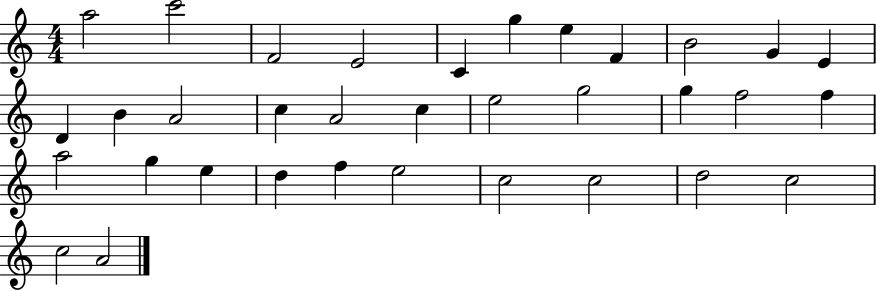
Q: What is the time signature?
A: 4/4